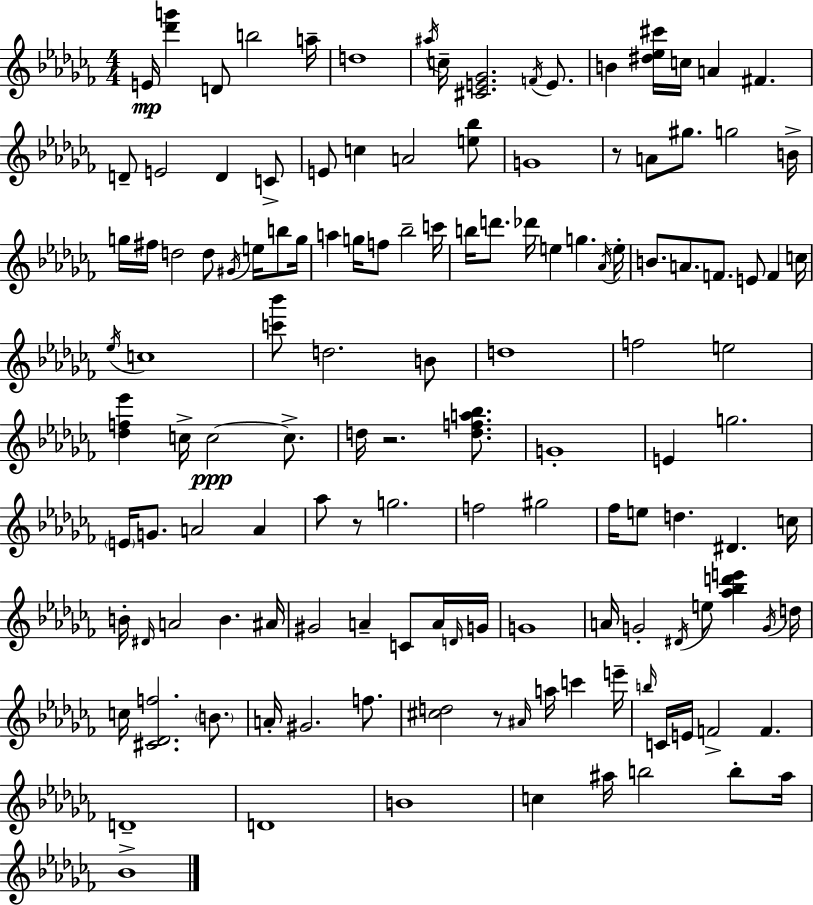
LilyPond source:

{
  \clef treble
  \numericTimeSignature
  \time 4/4
  \key aes \minor
  e'16\mp <des''' g'''>4 d'8 b''2 a''16-- | d''1 | \acciaccatura { ais''16 } c''16-- <cis' e' ges'>2. \acciaccatura { f'16 } e'8. | b'4 <dis'' ees'' cis'''>16 c''16 a'4 fis'4. | \break d'8-- e'2 d'4 c'8-> | e'8 c''4 a'2 <e'' bes''>8 | g'1 | r8 a'8 gis''8. g''2 b'16-> | \break g''16 fis''16 d''2 d''8 \acciaccatura { gis'16 } e''16 b''8 g''16 | a''4 g''16 f''8 bes''2-- c'''16 | b''16 d'''8. des'''16 e''4 g''4. \acciaccatura { aes'16 } e''16-. | b'8. a'8. f'8. e'8 f'4 c''16 | \break \acciaccatura { ees''16 } c''1 | <c''' bes'''>8 d''2. b'8 | d''1 | f''2 e''2 | \break <des'' f'' ees'''>4 c''16-> c''2~\ppp c''8.-> | d''16 r2. <d'' f'' a'' bes''>8. | g'1-. | e'4 g''2. | \break \parenthesize e'16 g'8. a'2 a'4 | aes''8 r8 g''2. | f''2 gis''2 | fes''16 e''8 d''4. dis'4. c''16 | \break b'16-. \grace { dis'16 } a'2 b'4. ais'16 | gis'2 a'4-- c'8 a'16 \grace { d'16 } g'16 | g'1 | a'16 g'2-. \acciaccatura { dis'16 } e''8 <aes'' bes'' d''' e'''>4 \acciaccatura { g'16 } d''16 | \break c''16 <cis' des' f''>2. \parenthesize b'8. | a'16-. gis'2. f''8. | <cis'' d''>2 r8 \grace { ais'16 } a''16 c'''4 e'''16-- | \grace { b''16 } c'16 e'16 f'2-> f'4. | \break d'1-- | d'1 | b'1 | c''4 ais''16 b''2 b''8-. ais''16 | \break bes'1-> | \bar "|."
}